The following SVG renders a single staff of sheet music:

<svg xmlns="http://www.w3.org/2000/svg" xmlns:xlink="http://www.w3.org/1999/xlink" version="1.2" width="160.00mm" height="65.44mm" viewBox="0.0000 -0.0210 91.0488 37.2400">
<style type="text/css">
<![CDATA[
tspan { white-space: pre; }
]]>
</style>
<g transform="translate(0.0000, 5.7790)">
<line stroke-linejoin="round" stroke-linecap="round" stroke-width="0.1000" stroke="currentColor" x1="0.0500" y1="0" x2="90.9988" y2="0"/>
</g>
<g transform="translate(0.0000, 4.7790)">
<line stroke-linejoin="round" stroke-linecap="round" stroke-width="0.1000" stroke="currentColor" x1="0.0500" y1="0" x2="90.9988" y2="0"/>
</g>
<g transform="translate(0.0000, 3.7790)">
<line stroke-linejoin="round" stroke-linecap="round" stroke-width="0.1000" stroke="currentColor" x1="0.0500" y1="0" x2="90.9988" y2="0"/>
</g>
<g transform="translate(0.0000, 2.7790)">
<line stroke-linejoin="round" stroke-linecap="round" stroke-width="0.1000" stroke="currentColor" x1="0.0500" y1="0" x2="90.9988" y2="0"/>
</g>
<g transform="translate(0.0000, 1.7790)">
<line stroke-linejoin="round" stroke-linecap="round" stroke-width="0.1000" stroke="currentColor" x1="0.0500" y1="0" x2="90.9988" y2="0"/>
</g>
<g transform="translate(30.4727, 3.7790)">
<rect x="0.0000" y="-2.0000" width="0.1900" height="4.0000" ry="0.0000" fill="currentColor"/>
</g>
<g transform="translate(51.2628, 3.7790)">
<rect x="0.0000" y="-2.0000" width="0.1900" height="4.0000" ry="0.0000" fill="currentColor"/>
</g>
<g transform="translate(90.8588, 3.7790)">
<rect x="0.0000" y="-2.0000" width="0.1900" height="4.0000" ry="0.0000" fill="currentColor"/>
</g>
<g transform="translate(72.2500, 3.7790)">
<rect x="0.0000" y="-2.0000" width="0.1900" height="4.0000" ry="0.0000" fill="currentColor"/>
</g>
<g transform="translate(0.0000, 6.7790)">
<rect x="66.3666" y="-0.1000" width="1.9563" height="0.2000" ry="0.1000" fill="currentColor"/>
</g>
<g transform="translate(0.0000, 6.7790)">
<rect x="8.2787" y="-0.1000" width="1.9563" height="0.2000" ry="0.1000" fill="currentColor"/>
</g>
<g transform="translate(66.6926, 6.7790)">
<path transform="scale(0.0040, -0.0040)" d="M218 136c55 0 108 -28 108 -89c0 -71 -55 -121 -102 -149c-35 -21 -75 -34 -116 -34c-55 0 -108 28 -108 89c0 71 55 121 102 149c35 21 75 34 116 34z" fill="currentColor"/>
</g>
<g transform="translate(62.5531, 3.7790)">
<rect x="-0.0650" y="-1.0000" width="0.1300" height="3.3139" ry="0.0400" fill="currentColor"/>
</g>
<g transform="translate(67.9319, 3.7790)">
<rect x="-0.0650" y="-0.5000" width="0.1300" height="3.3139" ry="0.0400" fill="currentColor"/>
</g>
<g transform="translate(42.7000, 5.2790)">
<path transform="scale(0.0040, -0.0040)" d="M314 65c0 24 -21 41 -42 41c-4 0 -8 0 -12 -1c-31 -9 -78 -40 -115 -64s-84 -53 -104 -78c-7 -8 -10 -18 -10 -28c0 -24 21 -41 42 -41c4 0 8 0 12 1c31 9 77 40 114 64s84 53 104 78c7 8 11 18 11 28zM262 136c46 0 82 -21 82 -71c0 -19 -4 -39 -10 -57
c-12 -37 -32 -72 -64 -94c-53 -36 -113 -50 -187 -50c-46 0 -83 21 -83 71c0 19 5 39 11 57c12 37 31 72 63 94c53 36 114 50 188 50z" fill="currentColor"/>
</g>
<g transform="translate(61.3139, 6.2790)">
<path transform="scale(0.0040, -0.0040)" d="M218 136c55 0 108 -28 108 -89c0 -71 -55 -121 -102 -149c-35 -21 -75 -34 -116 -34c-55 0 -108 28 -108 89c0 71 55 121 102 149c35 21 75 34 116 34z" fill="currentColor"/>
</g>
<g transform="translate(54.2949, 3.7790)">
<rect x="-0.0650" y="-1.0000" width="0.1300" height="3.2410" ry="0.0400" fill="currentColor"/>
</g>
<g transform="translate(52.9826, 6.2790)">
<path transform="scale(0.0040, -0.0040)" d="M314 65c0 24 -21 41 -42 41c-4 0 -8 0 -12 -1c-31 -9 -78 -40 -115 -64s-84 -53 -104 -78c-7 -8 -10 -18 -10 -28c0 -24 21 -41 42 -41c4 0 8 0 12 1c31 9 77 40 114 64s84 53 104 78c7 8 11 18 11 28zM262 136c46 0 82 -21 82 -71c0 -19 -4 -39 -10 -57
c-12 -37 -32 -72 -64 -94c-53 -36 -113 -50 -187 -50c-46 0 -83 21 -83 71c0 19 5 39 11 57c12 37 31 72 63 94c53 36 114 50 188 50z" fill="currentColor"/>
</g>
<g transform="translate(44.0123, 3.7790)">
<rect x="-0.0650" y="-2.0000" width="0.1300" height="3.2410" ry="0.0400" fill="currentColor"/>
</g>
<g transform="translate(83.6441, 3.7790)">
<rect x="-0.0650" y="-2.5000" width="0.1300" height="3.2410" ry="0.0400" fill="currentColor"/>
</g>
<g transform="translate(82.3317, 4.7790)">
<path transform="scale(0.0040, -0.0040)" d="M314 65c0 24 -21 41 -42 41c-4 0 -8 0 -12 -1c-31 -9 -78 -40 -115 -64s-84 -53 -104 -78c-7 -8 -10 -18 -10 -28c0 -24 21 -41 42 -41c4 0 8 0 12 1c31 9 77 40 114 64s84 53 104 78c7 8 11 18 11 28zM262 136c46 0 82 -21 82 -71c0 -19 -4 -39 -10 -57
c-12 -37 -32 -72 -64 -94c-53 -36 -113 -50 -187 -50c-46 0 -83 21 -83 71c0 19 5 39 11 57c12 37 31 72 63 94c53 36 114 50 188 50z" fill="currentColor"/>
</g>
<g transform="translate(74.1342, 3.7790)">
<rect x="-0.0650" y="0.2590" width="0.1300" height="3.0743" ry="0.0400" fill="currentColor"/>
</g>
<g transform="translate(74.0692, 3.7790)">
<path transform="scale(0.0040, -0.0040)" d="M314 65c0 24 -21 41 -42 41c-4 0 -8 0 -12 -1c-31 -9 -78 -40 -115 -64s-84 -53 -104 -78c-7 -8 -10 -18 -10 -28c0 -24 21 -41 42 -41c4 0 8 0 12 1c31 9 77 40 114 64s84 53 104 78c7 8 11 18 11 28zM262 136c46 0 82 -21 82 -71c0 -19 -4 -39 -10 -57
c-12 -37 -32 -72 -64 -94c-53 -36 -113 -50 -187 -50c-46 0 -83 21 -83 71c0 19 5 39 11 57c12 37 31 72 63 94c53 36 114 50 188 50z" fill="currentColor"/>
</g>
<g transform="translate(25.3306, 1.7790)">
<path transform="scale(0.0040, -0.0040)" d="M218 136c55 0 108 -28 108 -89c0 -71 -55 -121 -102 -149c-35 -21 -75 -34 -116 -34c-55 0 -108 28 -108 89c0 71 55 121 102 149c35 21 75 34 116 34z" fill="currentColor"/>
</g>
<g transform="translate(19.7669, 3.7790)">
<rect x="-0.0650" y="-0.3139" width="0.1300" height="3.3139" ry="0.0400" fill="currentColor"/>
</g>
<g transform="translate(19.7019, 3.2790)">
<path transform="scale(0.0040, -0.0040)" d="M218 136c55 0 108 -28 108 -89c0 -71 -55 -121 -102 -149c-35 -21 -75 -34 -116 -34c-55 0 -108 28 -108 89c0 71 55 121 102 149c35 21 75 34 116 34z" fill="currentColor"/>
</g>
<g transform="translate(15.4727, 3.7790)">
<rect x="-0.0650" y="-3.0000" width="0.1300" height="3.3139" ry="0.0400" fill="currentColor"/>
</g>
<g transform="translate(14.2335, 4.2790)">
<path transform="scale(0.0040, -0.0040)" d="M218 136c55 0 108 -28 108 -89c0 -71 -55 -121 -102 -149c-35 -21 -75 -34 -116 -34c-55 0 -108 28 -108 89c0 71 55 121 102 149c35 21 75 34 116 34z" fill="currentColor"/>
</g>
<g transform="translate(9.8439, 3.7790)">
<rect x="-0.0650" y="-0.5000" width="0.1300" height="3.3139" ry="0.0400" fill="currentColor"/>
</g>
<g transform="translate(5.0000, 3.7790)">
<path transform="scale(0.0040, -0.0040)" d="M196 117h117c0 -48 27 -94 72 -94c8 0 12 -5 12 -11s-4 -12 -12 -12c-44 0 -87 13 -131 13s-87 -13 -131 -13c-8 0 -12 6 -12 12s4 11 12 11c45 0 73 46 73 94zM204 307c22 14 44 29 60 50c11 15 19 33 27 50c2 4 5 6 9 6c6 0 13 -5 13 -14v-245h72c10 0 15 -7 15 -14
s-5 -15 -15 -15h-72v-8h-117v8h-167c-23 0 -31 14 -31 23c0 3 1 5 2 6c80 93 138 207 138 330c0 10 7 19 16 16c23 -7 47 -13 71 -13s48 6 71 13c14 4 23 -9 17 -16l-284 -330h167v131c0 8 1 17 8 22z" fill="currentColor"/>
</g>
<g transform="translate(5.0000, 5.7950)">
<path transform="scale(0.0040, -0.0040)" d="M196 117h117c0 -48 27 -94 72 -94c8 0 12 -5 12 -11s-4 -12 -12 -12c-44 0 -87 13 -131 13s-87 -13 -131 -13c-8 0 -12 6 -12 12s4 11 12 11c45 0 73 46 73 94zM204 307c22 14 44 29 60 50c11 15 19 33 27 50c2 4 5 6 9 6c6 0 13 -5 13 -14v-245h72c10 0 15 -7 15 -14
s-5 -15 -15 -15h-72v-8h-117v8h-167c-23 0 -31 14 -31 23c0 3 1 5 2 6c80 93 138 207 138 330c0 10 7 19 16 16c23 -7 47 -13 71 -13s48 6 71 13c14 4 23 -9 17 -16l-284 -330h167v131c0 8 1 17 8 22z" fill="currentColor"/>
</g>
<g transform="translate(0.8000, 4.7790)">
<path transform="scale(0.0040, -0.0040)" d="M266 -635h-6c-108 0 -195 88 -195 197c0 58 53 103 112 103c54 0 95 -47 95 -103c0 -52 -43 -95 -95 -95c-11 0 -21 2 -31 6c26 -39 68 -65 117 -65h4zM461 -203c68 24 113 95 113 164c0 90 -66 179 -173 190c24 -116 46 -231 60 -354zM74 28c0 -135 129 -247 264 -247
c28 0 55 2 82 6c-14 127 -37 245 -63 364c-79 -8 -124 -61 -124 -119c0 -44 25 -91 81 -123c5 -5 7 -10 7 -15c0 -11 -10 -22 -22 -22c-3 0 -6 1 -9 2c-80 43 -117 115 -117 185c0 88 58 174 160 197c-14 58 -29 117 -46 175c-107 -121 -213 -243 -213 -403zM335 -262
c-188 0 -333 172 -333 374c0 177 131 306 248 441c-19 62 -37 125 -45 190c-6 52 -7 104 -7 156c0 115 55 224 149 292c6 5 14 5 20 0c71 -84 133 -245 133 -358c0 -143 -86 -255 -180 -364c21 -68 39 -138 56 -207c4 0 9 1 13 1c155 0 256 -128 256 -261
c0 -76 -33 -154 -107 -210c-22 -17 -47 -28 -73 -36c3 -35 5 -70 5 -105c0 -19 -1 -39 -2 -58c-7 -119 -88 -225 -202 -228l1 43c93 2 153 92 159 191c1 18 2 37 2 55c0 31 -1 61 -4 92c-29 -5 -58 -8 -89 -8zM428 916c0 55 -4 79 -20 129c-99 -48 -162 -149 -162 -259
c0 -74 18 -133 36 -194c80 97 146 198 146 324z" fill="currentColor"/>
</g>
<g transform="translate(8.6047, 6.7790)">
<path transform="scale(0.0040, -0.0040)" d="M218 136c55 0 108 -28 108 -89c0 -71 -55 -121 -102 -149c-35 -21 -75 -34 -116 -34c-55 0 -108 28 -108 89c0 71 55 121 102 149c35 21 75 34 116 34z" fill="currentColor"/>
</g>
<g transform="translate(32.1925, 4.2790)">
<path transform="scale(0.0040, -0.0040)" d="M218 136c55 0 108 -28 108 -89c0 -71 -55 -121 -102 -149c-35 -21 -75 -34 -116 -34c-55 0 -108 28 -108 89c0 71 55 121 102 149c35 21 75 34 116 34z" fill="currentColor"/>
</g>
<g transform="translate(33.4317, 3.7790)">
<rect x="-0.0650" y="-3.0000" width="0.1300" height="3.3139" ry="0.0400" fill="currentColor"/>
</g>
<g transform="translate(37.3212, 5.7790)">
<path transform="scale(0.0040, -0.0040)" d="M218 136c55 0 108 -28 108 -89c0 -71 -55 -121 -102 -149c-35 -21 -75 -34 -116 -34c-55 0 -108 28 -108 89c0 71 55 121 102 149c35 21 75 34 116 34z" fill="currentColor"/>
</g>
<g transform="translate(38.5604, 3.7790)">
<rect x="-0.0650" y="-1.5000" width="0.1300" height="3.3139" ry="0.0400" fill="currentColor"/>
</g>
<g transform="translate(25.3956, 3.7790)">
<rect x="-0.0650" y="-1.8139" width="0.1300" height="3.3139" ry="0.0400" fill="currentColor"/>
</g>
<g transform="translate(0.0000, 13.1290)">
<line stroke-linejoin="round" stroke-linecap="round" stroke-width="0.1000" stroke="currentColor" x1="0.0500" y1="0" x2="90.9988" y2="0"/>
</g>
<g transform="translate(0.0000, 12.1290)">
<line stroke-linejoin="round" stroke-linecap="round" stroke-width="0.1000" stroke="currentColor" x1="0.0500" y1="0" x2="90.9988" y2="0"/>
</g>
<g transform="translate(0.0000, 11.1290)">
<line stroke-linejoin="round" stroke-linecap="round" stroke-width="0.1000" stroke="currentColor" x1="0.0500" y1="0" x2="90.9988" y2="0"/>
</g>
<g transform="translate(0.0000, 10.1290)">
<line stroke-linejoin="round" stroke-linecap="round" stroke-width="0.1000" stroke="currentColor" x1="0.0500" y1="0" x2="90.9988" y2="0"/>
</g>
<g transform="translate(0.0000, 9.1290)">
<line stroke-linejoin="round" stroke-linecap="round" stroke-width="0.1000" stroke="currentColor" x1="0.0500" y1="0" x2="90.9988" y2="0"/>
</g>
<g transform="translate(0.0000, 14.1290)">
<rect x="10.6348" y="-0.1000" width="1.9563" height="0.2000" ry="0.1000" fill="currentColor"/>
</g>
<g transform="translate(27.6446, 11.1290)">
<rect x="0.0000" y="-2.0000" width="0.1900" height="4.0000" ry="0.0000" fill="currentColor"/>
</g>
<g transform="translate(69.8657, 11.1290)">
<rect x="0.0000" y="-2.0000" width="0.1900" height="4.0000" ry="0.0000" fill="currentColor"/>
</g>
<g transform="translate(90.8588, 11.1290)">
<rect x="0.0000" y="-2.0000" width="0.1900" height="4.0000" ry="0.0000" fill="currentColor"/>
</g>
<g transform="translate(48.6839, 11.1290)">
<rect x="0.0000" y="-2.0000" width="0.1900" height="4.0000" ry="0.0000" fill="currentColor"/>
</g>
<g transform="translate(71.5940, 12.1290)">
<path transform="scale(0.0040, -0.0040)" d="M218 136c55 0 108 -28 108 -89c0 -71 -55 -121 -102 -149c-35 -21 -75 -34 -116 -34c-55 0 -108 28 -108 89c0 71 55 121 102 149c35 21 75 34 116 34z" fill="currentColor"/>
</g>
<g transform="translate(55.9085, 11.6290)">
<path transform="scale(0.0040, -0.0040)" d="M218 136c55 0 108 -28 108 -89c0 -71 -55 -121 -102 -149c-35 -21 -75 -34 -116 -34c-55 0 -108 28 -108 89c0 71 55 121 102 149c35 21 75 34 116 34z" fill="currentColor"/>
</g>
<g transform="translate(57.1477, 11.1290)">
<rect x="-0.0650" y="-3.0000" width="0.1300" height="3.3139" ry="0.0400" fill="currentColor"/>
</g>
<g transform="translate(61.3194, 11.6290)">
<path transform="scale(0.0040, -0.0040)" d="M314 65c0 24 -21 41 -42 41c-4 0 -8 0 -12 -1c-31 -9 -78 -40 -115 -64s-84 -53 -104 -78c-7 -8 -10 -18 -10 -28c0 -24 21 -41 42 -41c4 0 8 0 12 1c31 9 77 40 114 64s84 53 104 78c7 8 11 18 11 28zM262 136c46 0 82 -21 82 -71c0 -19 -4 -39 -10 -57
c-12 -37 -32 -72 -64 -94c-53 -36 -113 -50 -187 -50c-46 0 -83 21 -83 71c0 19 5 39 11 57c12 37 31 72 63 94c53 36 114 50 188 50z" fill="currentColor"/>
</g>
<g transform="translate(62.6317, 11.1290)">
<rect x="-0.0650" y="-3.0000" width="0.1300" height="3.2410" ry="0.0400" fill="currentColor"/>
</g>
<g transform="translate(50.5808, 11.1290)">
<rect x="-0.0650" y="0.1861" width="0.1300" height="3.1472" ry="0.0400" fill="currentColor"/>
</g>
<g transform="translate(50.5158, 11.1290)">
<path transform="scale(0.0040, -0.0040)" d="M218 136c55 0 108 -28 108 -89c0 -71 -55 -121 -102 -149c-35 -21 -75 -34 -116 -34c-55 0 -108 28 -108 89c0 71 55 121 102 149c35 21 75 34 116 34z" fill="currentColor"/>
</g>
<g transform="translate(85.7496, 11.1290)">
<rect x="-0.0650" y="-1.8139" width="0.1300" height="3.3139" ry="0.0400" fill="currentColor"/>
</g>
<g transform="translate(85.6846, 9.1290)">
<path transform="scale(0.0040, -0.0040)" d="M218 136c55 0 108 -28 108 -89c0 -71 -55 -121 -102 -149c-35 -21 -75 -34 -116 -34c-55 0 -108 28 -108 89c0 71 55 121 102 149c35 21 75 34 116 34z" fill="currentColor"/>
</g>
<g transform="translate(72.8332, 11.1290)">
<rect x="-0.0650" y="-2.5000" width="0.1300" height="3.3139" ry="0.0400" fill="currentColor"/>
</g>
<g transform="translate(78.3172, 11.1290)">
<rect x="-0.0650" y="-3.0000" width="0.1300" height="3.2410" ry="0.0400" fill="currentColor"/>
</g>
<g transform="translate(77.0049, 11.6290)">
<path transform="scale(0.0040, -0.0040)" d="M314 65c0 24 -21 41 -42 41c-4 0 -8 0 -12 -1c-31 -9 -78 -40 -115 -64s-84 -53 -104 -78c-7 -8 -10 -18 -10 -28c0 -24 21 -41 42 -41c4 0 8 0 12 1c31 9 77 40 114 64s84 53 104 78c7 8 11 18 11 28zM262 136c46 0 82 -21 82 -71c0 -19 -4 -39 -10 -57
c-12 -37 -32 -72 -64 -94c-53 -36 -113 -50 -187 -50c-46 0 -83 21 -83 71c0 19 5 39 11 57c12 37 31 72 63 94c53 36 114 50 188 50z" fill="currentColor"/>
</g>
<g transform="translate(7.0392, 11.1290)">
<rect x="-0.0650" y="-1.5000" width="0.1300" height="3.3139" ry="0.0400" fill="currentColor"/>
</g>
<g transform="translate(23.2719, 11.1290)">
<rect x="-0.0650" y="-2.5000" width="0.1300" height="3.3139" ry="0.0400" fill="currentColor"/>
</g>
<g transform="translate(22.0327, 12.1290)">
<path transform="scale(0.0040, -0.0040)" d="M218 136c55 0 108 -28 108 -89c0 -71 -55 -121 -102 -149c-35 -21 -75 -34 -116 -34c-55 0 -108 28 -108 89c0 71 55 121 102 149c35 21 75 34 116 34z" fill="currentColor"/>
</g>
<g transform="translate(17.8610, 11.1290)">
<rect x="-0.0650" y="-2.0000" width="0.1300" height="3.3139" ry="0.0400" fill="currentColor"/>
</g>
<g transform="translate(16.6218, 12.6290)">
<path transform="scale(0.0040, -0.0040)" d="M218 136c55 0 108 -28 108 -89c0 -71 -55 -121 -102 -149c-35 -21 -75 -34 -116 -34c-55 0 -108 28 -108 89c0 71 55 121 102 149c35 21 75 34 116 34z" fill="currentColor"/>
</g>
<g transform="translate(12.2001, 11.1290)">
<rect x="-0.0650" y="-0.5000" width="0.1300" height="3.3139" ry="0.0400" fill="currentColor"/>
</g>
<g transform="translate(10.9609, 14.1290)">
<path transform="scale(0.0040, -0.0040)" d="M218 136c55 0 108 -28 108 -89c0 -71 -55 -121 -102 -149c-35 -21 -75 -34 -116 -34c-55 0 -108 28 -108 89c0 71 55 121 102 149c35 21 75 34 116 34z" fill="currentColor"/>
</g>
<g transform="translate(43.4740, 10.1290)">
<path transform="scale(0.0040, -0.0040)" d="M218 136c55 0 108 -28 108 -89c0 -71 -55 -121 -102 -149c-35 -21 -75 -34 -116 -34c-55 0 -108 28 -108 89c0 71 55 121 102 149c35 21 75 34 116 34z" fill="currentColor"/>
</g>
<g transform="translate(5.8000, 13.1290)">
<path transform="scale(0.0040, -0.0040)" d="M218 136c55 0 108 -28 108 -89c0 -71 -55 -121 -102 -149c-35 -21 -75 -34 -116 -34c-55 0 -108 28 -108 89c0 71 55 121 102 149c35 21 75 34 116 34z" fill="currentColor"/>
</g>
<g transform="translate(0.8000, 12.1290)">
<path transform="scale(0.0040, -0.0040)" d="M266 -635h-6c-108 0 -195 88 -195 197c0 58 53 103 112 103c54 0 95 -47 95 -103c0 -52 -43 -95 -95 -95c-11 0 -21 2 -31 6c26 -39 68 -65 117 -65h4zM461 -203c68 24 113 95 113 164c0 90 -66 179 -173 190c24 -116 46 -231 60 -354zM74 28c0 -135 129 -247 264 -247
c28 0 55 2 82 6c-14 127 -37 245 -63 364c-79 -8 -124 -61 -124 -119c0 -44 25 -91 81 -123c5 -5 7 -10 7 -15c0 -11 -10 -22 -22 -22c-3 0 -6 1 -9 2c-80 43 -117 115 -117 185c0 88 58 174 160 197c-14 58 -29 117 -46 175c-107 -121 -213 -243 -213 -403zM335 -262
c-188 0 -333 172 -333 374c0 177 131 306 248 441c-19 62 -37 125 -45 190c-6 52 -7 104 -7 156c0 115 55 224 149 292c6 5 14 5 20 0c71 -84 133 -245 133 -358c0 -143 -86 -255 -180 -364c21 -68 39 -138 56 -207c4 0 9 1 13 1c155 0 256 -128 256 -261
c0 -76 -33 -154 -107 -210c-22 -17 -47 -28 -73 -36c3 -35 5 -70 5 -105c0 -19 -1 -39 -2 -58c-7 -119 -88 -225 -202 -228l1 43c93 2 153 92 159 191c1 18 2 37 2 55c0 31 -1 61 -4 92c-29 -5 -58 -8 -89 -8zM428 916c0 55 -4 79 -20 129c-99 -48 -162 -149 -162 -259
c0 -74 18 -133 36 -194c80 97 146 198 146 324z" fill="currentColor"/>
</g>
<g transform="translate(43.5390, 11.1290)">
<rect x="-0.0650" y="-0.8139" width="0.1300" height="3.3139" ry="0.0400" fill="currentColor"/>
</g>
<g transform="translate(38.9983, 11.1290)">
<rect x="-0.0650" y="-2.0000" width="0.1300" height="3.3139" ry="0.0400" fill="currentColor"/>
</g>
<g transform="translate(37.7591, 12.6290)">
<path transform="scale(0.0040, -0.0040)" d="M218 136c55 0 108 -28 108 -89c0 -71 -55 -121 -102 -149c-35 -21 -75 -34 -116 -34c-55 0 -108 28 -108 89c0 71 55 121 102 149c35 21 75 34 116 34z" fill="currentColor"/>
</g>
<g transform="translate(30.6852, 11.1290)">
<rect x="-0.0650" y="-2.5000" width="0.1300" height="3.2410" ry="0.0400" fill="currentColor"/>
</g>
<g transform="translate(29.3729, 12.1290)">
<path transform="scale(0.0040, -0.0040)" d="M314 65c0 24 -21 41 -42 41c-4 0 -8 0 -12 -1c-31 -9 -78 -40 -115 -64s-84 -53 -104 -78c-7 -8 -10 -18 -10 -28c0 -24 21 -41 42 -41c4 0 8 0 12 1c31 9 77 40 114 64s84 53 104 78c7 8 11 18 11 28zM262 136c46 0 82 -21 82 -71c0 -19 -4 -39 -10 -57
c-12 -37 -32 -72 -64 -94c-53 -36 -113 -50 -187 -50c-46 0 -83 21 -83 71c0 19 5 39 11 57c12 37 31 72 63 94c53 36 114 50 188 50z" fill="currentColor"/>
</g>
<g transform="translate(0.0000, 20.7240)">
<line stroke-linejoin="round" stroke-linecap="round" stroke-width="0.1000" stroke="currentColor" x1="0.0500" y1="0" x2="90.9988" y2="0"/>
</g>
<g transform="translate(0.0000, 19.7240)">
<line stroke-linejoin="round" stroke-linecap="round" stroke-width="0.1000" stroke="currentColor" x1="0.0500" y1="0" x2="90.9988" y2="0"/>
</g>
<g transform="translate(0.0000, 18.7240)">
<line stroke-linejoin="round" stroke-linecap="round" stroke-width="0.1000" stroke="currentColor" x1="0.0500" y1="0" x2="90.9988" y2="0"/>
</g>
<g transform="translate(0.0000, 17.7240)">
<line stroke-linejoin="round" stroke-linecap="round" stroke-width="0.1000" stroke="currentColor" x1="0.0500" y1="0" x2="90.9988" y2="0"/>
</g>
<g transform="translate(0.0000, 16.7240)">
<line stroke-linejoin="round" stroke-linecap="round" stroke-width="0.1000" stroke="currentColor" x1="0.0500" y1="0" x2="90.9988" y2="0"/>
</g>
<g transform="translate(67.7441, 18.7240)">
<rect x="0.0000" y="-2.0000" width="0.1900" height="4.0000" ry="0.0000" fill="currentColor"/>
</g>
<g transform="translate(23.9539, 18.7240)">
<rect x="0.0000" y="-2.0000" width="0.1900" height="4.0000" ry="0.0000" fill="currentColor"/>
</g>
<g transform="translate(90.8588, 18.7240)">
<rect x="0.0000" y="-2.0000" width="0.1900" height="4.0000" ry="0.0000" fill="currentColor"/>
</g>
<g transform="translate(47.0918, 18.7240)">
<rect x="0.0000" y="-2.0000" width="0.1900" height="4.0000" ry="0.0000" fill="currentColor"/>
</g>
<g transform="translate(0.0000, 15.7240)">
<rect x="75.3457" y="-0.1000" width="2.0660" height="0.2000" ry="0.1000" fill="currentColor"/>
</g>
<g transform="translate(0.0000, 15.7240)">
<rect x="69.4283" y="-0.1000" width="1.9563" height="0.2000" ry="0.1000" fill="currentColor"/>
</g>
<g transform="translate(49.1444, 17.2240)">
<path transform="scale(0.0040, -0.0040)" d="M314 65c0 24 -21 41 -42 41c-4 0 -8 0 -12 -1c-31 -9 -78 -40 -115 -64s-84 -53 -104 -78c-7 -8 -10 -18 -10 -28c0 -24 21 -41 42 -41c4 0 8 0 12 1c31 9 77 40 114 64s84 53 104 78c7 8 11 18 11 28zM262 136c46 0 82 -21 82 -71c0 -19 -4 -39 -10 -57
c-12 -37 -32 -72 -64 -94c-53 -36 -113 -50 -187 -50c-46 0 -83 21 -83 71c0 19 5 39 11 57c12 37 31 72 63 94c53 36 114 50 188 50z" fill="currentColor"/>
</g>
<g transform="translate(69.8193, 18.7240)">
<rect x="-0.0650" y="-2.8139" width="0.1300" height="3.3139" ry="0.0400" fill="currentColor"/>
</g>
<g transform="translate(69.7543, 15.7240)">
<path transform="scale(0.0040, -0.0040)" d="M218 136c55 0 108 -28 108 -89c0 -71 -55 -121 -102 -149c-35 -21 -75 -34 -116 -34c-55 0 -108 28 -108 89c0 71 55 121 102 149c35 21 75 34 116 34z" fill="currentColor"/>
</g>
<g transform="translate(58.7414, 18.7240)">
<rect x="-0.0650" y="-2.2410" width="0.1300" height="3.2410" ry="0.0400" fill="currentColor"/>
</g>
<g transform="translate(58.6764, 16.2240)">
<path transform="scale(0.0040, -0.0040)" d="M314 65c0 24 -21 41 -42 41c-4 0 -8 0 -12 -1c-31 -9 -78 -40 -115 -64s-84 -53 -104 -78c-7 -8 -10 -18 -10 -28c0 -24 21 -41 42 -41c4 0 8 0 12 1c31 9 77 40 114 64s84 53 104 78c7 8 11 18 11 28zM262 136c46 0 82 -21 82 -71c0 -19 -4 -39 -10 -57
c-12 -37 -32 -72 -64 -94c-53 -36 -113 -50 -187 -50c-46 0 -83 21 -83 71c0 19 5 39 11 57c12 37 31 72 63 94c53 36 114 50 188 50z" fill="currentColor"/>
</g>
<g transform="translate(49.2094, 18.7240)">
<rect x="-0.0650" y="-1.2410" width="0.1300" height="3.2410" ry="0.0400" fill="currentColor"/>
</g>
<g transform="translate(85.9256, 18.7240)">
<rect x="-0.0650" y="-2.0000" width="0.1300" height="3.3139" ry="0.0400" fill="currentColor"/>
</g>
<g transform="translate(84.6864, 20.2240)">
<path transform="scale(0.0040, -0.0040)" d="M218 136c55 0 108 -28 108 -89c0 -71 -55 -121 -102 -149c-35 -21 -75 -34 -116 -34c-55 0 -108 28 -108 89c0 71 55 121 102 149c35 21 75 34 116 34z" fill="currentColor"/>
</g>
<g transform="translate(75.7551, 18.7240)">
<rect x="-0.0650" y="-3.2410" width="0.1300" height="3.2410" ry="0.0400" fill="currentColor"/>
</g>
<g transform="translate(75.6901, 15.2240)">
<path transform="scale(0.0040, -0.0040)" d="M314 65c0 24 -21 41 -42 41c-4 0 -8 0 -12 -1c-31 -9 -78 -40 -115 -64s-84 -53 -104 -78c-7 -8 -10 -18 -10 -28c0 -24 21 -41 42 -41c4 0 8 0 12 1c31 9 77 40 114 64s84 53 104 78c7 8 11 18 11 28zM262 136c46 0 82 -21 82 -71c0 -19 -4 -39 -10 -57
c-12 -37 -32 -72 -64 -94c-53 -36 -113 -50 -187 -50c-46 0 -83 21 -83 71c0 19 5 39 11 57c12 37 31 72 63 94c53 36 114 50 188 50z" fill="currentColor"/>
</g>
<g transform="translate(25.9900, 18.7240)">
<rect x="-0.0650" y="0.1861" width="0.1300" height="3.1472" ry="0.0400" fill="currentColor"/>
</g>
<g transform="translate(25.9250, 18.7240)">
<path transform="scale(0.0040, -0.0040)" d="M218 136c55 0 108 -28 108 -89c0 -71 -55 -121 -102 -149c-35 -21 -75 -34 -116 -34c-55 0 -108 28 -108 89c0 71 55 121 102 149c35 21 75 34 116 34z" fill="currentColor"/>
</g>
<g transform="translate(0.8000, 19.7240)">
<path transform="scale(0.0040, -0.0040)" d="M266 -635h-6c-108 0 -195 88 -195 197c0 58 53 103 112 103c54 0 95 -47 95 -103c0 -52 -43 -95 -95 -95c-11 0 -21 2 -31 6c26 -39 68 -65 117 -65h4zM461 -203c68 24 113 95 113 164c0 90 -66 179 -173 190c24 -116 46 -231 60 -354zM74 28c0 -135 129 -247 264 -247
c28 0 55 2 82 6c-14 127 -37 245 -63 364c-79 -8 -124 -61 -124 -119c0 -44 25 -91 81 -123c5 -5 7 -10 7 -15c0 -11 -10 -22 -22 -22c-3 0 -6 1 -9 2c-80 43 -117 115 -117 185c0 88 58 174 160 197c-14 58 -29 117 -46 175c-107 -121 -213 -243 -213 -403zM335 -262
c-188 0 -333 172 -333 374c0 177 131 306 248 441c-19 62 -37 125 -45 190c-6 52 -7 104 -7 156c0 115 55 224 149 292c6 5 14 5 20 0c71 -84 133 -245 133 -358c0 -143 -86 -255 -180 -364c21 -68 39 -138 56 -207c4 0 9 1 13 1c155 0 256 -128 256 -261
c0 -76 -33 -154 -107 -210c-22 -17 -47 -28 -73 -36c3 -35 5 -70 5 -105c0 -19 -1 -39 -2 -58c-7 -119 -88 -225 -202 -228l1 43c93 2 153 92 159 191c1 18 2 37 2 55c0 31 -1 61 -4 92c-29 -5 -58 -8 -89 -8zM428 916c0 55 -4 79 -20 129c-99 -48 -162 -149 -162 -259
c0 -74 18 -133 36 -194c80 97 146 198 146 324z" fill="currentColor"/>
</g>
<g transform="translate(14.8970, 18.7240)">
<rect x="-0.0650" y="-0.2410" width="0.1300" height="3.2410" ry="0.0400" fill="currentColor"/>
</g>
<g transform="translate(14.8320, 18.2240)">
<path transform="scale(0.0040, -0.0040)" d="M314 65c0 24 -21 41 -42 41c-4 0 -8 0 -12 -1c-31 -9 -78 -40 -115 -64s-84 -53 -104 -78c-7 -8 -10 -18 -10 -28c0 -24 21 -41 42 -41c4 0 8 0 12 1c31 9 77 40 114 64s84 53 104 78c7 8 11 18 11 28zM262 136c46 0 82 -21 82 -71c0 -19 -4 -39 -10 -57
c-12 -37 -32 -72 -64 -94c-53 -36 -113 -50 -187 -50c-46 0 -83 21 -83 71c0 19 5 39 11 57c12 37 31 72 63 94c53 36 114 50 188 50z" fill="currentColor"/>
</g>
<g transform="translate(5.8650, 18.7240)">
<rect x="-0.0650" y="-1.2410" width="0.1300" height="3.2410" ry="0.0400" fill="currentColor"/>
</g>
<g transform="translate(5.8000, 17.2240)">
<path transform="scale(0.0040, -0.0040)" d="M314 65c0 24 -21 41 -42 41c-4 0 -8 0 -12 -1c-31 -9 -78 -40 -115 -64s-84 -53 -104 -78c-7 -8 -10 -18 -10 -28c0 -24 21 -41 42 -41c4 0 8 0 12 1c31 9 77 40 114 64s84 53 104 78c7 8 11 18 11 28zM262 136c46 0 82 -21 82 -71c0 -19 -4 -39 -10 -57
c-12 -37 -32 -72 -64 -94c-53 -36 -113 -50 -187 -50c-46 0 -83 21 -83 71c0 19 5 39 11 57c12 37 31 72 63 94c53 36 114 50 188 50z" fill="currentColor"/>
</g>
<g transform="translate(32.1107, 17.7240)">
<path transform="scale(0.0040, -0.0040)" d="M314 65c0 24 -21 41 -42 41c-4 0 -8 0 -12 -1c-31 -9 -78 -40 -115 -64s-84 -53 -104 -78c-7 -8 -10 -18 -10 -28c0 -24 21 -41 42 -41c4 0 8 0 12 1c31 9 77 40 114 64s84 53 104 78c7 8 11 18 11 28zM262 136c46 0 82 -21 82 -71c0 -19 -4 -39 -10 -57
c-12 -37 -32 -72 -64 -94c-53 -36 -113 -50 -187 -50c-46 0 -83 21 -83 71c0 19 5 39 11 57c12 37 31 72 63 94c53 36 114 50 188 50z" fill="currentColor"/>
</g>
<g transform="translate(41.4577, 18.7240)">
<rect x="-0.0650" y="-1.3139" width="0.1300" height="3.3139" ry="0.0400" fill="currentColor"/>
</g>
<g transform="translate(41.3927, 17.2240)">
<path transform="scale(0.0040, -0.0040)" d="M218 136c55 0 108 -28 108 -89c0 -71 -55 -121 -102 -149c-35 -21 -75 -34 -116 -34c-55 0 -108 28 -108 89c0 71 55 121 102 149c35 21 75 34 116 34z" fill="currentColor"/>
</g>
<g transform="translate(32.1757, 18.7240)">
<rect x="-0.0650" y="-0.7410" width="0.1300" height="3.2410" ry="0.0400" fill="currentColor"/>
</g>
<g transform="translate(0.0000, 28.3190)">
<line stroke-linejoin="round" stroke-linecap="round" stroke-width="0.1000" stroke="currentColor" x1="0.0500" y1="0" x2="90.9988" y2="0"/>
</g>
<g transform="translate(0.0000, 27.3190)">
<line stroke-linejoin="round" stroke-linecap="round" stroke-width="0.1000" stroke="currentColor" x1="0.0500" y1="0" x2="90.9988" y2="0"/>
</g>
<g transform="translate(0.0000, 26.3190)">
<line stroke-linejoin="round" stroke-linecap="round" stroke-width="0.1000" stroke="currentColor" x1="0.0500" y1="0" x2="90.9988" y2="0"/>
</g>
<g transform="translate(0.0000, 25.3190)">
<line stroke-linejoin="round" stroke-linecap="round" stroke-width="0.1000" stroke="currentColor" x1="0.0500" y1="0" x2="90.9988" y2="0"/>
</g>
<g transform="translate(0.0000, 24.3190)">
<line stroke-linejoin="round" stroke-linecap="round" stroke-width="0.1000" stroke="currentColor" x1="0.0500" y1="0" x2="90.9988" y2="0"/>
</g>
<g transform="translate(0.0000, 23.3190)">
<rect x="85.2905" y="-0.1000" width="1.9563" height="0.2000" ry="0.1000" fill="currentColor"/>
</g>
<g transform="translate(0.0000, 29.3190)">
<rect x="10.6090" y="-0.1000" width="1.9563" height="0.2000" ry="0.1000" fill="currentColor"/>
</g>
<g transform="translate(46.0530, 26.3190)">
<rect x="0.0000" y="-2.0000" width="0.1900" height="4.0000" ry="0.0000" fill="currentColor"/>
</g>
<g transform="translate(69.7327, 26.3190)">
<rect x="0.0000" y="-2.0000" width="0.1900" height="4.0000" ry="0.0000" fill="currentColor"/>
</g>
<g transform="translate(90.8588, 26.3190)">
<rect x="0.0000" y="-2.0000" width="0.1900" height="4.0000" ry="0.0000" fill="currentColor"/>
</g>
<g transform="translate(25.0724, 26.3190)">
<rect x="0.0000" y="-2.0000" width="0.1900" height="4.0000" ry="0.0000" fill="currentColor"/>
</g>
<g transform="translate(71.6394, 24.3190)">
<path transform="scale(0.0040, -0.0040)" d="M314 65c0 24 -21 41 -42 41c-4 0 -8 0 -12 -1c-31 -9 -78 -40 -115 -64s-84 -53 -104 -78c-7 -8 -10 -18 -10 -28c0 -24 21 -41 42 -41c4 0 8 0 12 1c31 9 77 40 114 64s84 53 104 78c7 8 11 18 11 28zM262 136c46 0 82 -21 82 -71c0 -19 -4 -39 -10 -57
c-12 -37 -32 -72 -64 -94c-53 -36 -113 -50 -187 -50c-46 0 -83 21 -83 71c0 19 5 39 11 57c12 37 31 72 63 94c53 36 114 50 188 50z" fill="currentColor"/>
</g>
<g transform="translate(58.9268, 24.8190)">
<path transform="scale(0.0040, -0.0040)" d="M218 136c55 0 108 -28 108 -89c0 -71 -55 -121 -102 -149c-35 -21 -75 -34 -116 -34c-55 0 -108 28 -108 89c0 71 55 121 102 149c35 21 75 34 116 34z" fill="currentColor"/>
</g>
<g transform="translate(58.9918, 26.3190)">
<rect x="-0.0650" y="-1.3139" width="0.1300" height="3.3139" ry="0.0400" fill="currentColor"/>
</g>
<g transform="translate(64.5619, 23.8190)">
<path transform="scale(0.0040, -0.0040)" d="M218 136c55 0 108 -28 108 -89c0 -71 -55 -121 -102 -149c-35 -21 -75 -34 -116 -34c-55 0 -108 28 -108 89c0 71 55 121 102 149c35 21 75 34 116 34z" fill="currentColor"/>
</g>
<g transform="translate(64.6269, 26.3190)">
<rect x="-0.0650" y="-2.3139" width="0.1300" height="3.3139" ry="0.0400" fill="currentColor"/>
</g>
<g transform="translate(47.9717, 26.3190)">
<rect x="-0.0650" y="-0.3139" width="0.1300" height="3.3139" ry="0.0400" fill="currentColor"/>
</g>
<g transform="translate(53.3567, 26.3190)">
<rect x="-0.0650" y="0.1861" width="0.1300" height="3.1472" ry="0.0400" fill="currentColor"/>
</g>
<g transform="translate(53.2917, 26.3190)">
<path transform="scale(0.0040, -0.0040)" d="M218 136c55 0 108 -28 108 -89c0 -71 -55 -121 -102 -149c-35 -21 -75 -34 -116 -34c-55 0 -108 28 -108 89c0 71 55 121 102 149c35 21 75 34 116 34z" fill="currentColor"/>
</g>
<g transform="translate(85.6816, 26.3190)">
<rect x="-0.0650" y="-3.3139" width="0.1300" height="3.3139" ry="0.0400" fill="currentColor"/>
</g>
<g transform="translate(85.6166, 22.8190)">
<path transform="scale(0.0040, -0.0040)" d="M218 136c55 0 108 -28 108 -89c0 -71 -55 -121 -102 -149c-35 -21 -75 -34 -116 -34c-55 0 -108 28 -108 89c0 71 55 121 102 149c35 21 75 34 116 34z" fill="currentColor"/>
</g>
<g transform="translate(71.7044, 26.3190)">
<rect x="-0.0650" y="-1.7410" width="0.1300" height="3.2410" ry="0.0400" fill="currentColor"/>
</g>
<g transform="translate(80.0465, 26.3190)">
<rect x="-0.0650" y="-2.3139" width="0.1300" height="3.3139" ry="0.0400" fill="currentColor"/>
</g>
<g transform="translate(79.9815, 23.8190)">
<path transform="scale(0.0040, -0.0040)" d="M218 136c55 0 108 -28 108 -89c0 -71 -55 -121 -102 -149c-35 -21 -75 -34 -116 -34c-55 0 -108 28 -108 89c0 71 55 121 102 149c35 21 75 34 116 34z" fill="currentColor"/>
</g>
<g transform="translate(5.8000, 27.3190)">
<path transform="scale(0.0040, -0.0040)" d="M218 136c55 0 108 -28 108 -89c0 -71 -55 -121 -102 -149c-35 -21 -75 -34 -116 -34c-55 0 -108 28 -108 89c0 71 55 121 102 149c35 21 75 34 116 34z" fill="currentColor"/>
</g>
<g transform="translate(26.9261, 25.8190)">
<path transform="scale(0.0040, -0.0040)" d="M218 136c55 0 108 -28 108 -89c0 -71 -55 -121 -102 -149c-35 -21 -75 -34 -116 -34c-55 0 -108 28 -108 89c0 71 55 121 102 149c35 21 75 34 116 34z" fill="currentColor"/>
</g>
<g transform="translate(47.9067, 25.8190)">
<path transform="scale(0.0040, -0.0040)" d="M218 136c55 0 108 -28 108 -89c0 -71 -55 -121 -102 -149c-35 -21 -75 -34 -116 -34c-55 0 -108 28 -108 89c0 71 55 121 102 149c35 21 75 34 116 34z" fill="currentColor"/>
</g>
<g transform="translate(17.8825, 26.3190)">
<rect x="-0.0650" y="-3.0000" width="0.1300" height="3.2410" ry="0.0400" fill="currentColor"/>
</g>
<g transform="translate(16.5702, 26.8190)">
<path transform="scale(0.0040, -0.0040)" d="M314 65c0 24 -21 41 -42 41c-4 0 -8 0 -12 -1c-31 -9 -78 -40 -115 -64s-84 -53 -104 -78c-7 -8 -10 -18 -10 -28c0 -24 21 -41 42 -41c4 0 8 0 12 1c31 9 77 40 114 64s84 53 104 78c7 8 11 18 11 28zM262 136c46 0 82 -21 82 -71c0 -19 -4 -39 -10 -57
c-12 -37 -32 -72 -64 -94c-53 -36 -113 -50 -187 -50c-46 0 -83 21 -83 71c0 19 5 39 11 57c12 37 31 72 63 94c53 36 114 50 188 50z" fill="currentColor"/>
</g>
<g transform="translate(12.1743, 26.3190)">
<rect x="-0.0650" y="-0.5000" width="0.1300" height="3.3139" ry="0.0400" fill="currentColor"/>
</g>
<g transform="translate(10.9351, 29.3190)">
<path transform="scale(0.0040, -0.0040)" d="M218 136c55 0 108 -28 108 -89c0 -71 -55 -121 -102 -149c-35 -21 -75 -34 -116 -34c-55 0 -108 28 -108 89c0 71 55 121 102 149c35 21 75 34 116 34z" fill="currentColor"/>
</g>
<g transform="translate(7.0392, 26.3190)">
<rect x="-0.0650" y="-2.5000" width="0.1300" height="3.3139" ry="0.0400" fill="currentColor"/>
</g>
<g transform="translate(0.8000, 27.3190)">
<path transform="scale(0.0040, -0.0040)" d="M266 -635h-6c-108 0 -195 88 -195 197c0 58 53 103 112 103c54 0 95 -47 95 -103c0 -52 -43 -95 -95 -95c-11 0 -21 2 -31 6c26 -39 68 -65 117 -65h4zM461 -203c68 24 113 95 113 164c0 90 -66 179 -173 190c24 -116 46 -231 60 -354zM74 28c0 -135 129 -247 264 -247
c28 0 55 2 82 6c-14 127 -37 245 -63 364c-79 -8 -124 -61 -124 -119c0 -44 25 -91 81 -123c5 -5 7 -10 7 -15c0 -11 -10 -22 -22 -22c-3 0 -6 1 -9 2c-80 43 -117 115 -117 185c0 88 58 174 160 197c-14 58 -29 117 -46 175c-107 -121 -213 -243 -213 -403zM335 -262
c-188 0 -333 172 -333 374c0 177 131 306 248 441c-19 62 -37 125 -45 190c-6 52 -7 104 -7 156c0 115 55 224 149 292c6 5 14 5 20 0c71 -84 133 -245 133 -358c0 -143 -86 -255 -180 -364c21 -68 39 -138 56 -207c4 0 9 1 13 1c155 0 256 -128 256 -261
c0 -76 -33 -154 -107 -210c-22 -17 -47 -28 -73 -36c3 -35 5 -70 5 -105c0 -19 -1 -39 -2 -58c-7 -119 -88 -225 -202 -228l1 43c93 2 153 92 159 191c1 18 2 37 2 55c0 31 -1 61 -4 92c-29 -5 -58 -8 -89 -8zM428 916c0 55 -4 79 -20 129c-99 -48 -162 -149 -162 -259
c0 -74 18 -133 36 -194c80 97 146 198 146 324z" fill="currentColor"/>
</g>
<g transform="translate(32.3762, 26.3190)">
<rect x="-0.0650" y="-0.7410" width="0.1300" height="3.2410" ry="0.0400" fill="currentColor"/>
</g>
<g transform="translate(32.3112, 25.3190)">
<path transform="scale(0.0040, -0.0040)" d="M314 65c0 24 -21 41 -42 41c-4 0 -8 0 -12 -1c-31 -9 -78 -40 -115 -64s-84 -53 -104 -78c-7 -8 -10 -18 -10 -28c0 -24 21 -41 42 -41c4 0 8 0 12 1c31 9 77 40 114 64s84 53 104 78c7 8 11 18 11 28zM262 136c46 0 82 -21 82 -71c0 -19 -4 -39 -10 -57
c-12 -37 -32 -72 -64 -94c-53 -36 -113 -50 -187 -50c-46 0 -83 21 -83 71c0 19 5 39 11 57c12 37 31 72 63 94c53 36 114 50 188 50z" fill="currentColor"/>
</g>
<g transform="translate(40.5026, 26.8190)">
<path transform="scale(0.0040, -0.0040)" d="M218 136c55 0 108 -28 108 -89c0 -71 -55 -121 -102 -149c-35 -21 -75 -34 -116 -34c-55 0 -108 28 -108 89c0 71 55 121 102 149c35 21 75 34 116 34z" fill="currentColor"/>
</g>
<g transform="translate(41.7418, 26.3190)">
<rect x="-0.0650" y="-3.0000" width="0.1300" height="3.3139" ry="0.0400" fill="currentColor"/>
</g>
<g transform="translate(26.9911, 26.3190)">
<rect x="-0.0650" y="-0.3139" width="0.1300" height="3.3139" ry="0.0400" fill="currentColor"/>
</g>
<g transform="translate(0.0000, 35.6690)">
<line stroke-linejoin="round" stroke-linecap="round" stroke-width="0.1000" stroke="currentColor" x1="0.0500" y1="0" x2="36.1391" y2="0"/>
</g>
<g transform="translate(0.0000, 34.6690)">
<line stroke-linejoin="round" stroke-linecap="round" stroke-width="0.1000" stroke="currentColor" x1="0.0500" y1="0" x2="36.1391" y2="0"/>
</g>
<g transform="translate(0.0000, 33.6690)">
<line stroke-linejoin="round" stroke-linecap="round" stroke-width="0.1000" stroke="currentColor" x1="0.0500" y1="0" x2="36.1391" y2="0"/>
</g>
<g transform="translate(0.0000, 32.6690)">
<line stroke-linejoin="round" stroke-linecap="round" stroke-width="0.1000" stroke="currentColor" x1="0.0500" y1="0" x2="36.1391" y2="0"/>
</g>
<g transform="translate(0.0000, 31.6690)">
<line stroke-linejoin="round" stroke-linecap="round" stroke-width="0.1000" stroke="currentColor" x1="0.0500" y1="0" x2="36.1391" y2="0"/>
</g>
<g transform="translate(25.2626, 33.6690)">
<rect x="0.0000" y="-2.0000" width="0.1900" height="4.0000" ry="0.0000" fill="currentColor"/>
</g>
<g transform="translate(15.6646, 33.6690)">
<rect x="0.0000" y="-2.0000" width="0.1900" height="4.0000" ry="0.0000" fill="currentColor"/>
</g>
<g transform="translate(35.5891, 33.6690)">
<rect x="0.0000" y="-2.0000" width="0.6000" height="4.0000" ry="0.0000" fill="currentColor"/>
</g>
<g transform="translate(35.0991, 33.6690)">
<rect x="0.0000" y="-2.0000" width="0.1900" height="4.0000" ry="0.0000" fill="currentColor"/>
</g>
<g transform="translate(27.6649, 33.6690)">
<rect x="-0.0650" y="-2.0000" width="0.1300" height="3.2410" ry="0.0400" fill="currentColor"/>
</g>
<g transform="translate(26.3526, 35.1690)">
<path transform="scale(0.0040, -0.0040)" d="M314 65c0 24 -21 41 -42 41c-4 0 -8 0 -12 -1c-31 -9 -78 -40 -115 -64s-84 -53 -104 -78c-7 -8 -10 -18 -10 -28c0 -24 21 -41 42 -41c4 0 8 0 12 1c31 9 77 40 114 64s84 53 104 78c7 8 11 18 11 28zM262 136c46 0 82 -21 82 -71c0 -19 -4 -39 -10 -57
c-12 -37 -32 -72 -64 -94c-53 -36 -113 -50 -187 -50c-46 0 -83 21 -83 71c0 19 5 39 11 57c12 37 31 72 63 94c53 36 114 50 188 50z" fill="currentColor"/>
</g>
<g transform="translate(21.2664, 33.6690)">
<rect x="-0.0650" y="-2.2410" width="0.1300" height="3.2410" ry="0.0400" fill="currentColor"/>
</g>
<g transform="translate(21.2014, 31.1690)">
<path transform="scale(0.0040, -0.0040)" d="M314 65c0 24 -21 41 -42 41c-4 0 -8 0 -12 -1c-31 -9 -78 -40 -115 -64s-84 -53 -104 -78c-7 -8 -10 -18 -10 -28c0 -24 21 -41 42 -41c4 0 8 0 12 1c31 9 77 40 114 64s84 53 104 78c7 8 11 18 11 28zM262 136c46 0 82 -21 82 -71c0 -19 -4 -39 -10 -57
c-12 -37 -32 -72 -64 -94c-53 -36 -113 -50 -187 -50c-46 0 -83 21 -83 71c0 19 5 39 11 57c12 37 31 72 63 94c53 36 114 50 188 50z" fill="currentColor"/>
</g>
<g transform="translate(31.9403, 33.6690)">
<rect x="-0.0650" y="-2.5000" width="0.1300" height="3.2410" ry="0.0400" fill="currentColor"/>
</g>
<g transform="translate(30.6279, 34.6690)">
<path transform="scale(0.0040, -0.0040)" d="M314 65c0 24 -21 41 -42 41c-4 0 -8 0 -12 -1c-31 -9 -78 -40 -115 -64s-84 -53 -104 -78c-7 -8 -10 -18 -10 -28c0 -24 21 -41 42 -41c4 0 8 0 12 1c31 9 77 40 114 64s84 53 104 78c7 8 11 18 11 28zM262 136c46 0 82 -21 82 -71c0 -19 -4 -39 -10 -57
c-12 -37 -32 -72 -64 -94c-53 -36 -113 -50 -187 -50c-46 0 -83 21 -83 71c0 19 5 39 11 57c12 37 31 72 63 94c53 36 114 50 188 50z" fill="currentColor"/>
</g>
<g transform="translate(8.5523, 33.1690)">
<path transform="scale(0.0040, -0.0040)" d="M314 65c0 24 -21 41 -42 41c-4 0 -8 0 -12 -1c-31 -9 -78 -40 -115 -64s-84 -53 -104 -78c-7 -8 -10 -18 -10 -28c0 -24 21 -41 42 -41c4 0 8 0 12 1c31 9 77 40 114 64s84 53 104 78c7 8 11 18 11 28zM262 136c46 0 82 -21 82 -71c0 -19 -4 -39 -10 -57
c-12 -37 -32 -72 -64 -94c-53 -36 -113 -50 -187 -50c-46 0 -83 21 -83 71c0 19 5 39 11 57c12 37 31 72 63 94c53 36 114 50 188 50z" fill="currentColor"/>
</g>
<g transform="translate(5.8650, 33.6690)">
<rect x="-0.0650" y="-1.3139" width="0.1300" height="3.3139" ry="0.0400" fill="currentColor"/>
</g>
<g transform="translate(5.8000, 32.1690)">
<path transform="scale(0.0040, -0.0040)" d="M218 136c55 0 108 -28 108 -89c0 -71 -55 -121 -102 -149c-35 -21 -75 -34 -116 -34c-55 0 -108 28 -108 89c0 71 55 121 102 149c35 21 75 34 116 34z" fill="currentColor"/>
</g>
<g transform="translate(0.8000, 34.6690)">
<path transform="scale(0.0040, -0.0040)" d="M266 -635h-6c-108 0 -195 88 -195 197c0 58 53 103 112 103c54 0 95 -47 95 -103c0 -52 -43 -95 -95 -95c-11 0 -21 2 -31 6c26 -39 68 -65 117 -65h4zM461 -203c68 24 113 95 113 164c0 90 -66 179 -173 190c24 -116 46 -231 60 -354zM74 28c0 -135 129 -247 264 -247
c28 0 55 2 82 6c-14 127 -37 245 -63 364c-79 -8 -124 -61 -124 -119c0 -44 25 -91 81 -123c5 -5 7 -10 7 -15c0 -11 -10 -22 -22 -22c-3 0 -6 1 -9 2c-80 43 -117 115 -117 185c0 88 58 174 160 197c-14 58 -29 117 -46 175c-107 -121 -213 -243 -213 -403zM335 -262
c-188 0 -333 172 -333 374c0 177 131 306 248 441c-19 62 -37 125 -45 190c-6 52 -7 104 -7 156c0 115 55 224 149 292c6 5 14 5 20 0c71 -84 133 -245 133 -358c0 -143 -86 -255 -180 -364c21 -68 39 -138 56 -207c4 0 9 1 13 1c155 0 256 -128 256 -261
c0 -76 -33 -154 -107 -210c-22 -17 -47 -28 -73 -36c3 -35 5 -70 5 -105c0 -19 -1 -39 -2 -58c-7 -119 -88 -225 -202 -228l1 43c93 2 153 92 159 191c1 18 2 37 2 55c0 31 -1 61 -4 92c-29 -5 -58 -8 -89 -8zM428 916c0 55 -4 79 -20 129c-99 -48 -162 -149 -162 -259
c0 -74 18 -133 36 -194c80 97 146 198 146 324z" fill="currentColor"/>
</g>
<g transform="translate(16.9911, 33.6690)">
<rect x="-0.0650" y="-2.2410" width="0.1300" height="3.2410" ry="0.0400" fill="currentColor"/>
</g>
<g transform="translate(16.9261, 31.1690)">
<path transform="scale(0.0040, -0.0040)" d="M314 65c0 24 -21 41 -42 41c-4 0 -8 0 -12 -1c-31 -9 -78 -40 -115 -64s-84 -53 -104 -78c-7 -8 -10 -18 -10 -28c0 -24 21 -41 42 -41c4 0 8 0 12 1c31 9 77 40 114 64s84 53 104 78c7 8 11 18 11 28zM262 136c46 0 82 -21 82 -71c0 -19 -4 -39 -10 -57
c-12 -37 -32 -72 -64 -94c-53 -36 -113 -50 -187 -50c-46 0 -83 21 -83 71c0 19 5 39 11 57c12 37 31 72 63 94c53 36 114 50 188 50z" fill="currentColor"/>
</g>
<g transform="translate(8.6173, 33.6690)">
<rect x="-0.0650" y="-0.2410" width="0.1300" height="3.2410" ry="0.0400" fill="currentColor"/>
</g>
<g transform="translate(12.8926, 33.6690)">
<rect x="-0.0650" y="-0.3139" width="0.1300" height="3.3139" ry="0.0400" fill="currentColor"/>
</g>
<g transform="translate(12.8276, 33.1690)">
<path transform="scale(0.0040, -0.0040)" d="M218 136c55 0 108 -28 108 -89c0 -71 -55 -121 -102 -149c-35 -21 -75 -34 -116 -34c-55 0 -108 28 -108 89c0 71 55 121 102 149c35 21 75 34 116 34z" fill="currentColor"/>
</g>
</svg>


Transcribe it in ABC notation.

X:1
T:
M:4/4
L:1/8
K:C
C2 A2 c2 f2 | A2 E2 F4 | D4 D2 C2 | B4 G4 |
E2 C2 F2 G2 | G4 F2 d2 | B2 A2 A4 | G2 A4 f2 |
e4 c4 | B2 d4 e2 | e4 g4 | a2 b4 F2 |
G2 C2 A4 | c2 d4 A2 | c2 B2 e2 g2 | f4 g2 b2 |
e2 c4 c2 | g4 g4 | F4 G4 |]